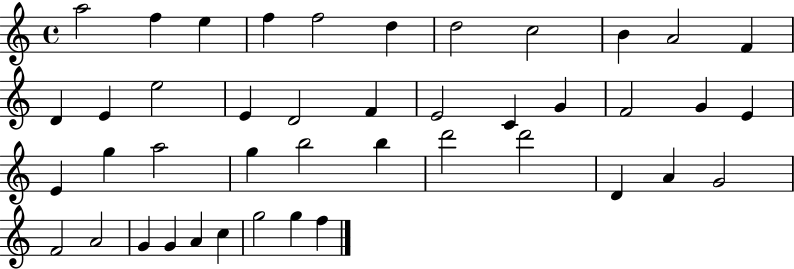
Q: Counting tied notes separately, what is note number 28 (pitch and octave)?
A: B5